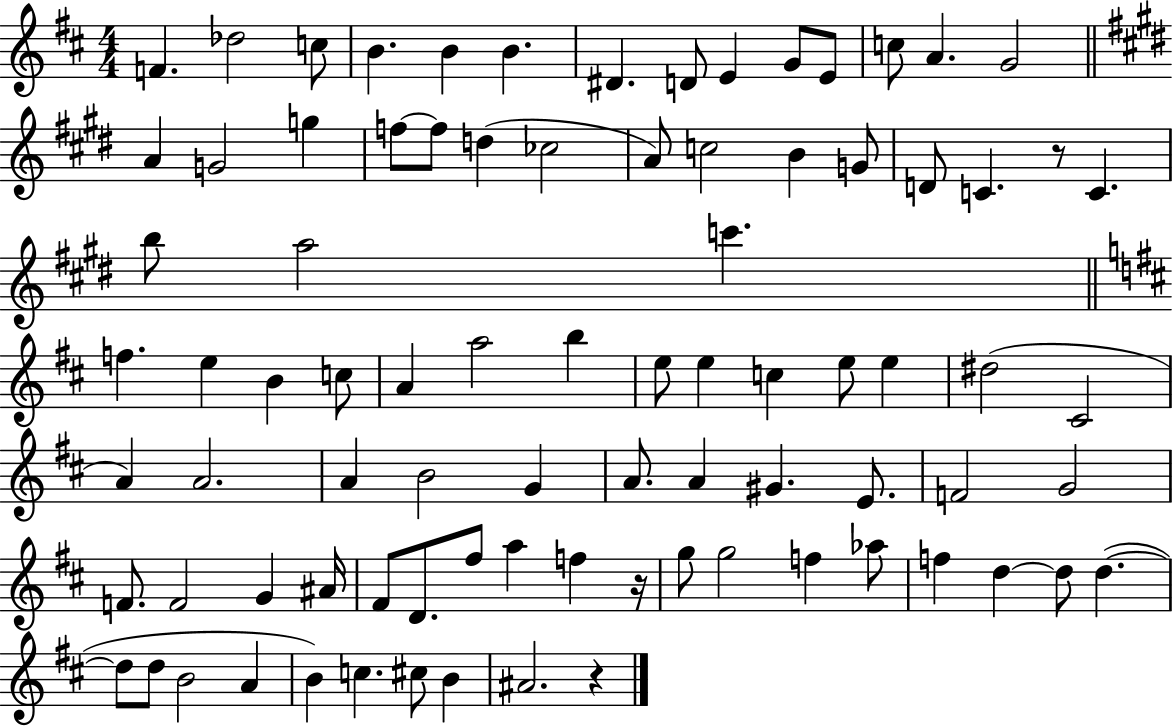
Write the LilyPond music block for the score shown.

{
  \clef treble
  \numericTimeSignature
  \time 4/4
  \key d \major
  f'4. des''2 c''8 | b'4. b'4 b'4. | dis'4. d'8 e'4 g'8 e'8 | c''8 a'4. g'2 | \break \bar "||" \break \key e \major a'4 g'2 g''4 | f''8~ f''8 d''4( ces''2 | a'8) c''2 b'4 g'8 | d'8 c'4. r8 c'4. | \break b''8 a''2 c'''4. | \bar "||" \break \key d \major f''4. e''4 b'4 c''8 | a'4 a''2 b''4 | e''8 e''4 c''4 e''8 e''4 | dis''2( cis'2 | \break a'4) a'2. | a'4 b'2 g'4 | a'8. a'4 gis'4. e'8. | f'2 g'2 | \break f'8. f'2 g'4 ais'16 | fis'8 d'8. fis''8 a''4 f''4 r16 | g''8 g''2 f''4 aes''8 | f''4 d''4~ d''8 d''4.~( | \break d''8 d''8 b'2 a'4 | b'4) c''4. cis''8 b'4 | ais'2. r4 | \bar "|."
}